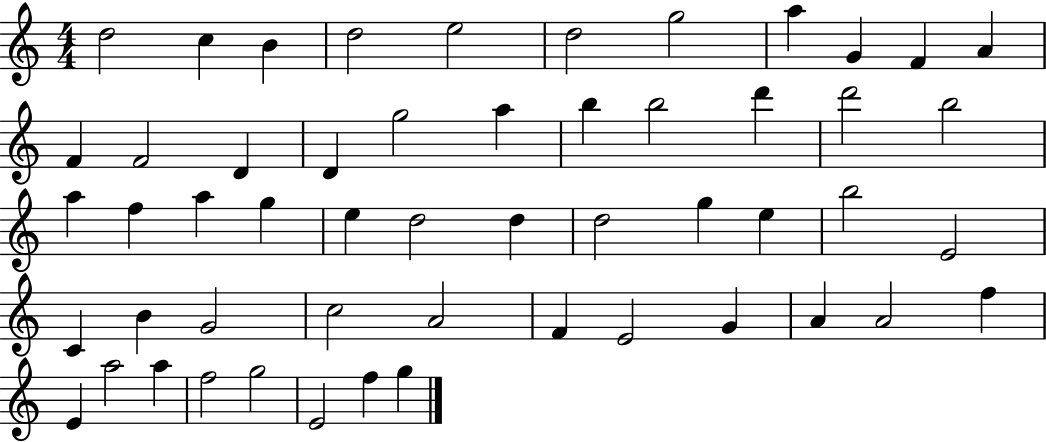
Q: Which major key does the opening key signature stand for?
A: C major